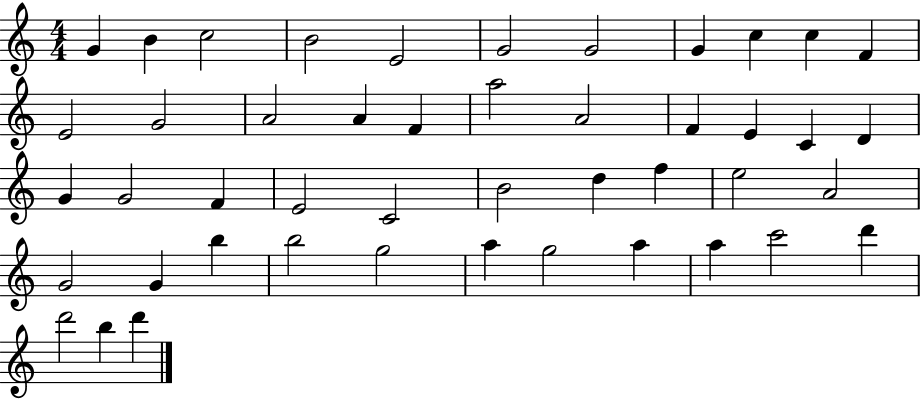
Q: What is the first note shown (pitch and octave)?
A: G4